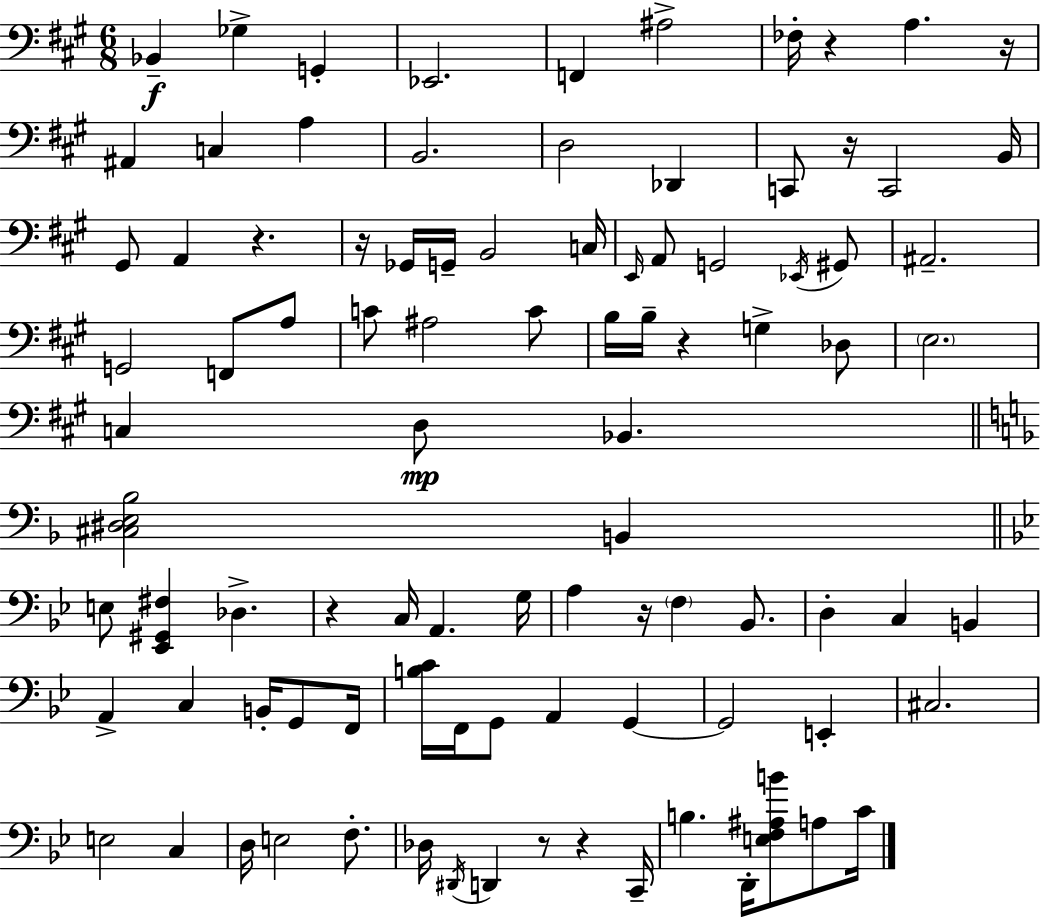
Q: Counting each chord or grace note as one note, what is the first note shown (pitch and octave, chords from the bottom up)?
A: Bb2